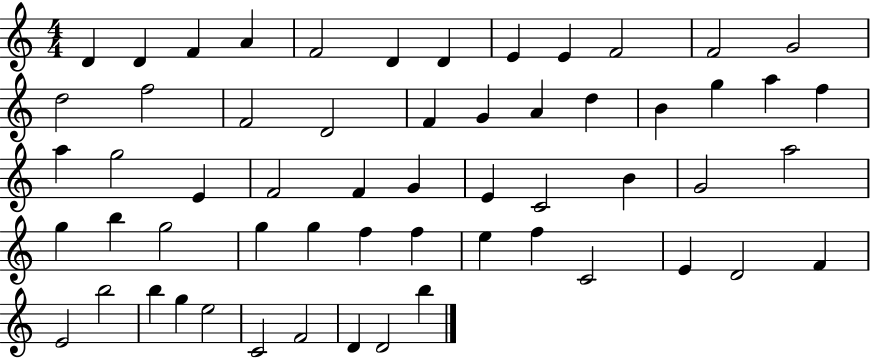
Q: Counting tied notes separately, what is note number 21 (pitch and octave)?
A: B4